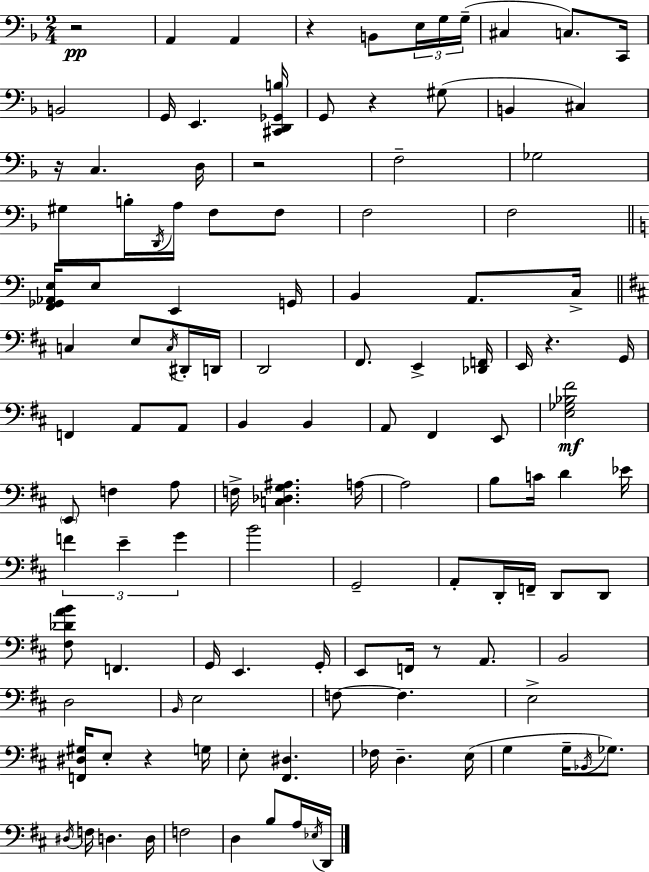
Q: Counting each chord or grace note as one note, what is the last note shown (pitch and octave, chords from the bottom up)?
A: D2